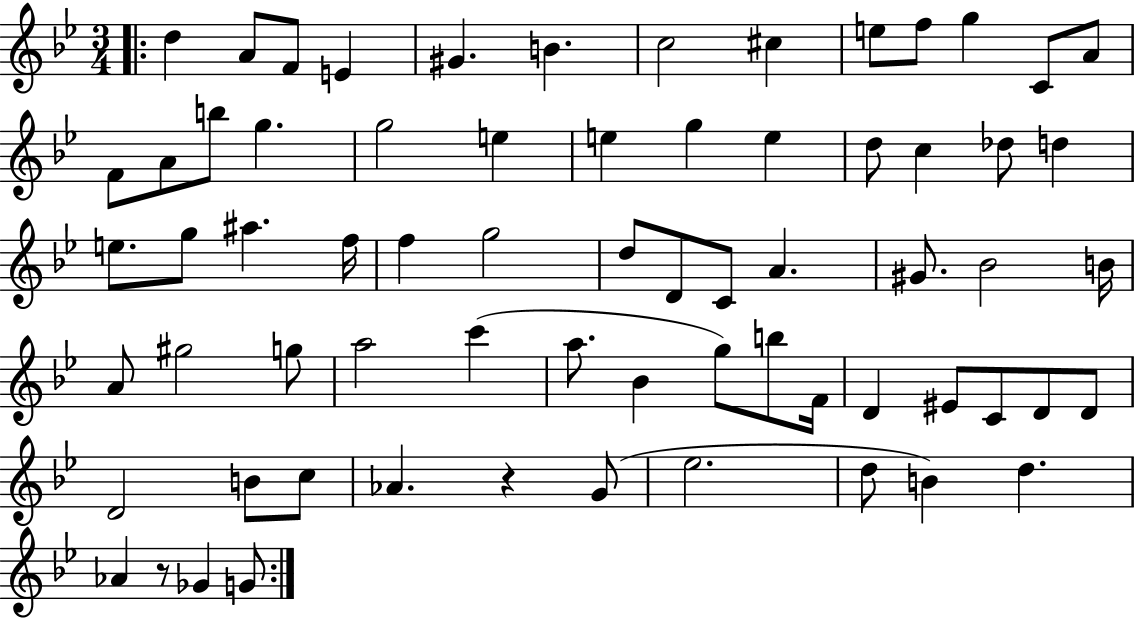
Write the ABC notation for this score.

X:1
T:
M:3/4
L:1/8
K:Bb
|: d2 A F =E2 | ^G3 =B3 | c4 ^c2 | =e f g2 C A |
F A =b g3 | g4 =e2 | =e2 g2 =e2 | d c2 _d =d2 |
=e3/2 g ^a3 f/2 | f2 g4 | d D C A3 | ^G3/2 B4 =B/2 |
A ^g4 =g | a4 (c'2 | a3/2 B2 g) =b F/2 | D2 ^E C D D |
D4 =B c | _A3 z2 (G | e6 | d =B2) d3 |
_A2 z _G2 =G :|